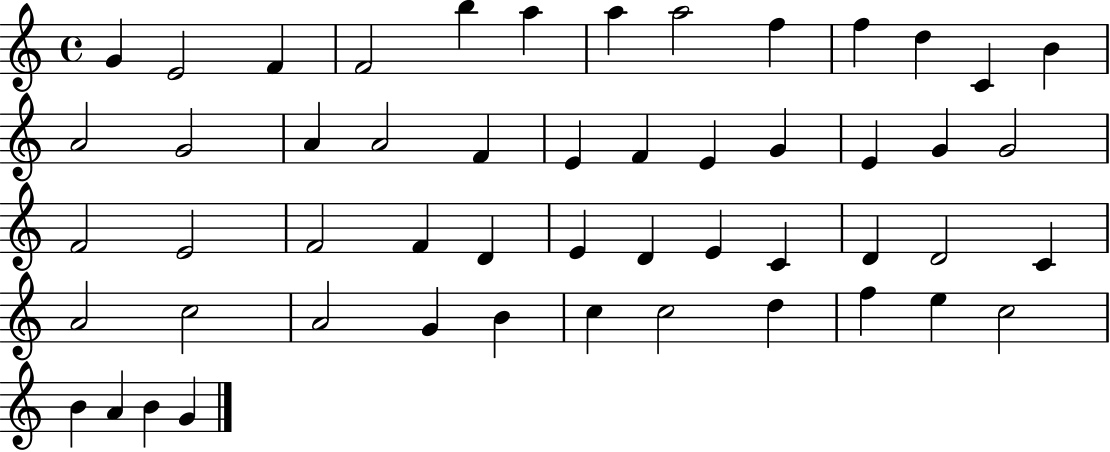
{
  \clef treble
  \time 4/4
  \defaultTimeSignature
  \key c \major
  g'4 e'2 f'4 | f'2 b''4 a''4 | a''4 a''2 f''4 | f''4 d''4 c'4 b'4 | \break a'2 g'2 | a'4 a'2 f'4 | e'4 f'4 e'4 g'4 | e'4 g'4 g'2 | \break f'2 e'2 | f'2 f'4 d'4 | e'4 d'4 e'4 c'4 | d'4 d'2 c'4 | \break a'2 c''2 | a'2 g'4 b'4 | c''4 c''2 d''4 | f''4 e''4 c''2 | \break b'4 a'4 b'4 g'4 | \bar "|."
}